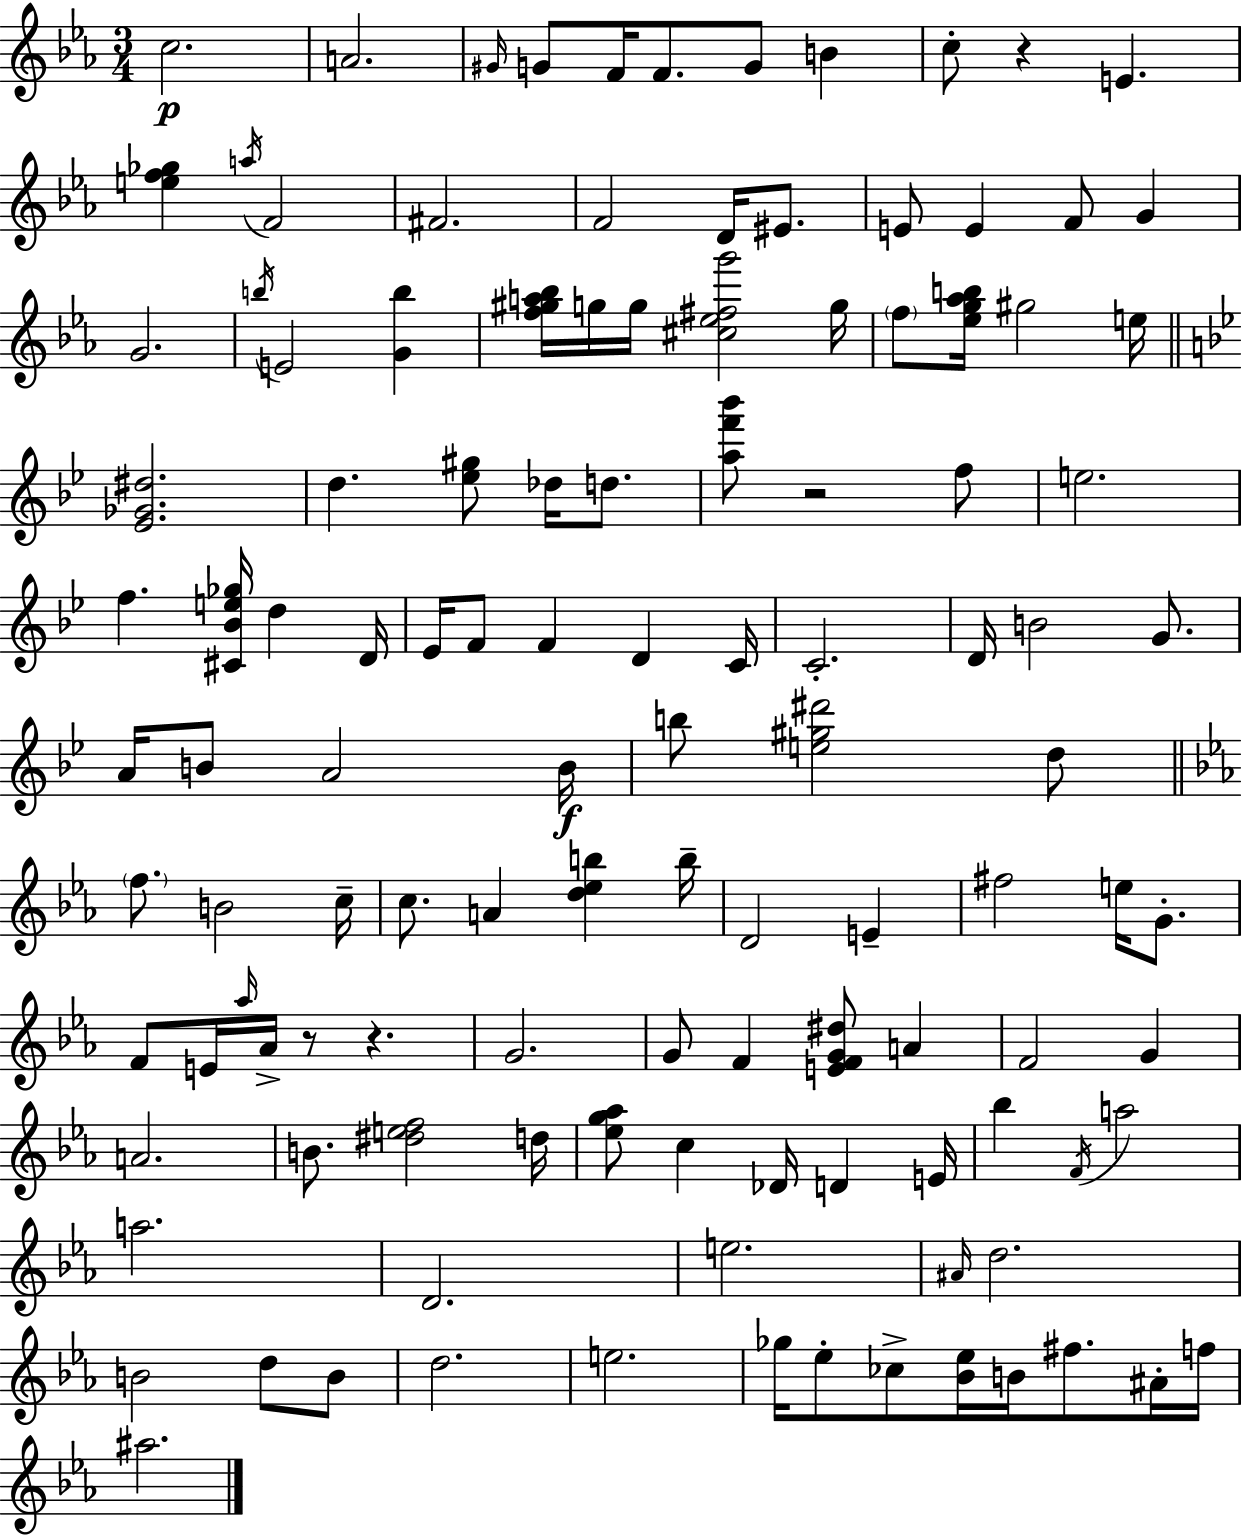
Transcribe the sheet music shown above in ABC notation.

X:1
T:
M:3/4
L:1/8
K:Eb
!p!c6 | =A6 | {^G/2} =G F/2 F3/2 =G =B2 | .c z2 =E3 |
[=ef_g]2 {/=a/2} F4 | ^F6 | F4 D/2 ^E3/2 | =E =E2 F G2 |
G6 | {/=b/2} =E4 [G=b]2 | [f^g=ab]/2 =g/2 =g/2 [^ce^f=g']4 =g/2 | f [ega=b]/2 ^g4 =e/2 ||
K:Bb
[E_G^d]6 | d3 [e^g] _d/2 =d3/2 | [af'b'] z4 f | =e6 |
f3 [^CB=e_g]/2 d2 D/2 | E/2 F F2 D2 C/2 | .C6 | D/2 =B4 G3/2 |
A/2 =B A4 !f!=B/2 | =b [=e^g^d']4 =d ||
K:Cm
f3/2 =B4 !tenuto!c/2 | c3/2 =A2 [de=b]2 !tenuto!=b/2 | D4 !tenuto!=E2 | ^f4 =e/2 .G3/2 |
F =E/2 {a/2} !accent!A/2 z z3 | G6 | G F2 [=EFG^d] =A2 | F4 G2 |
=A6 | =B3/2 [^d=ef]4 =d/2 | [ega] c2 _D/2 =D2 =E/2 | b2 {/F/2} =a4 |
=a6 | D6 | =e6 | {^A/2} d6 |
=B4 d =B | d6 | =e6 | _g/2 .e !accent!_c [Be]/2 =B/2 ^f3/2 .^A/2 =f/2 |
^a6 |]